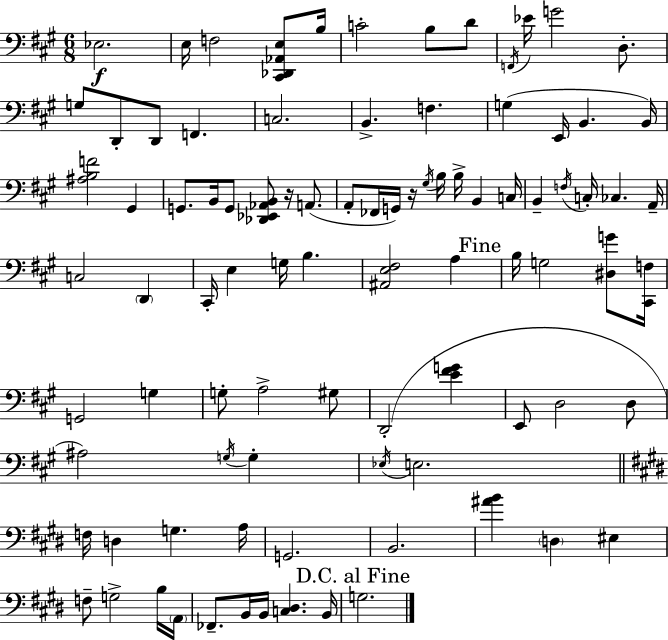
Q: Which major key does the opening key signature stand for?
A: A major